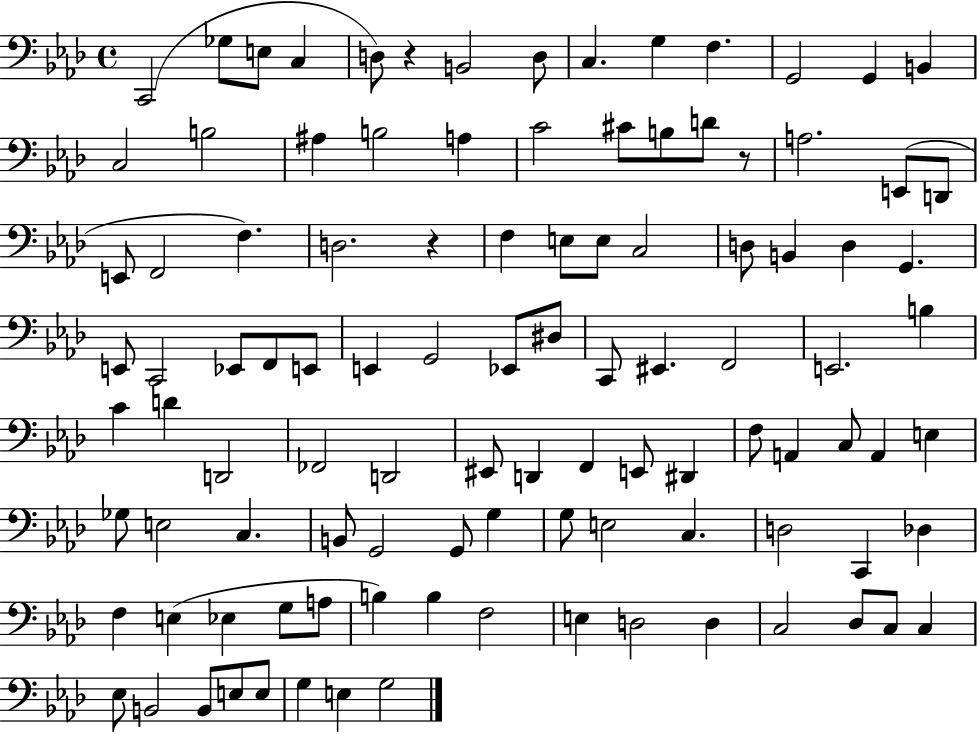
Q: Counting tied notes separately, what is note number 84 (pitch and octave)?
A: A3